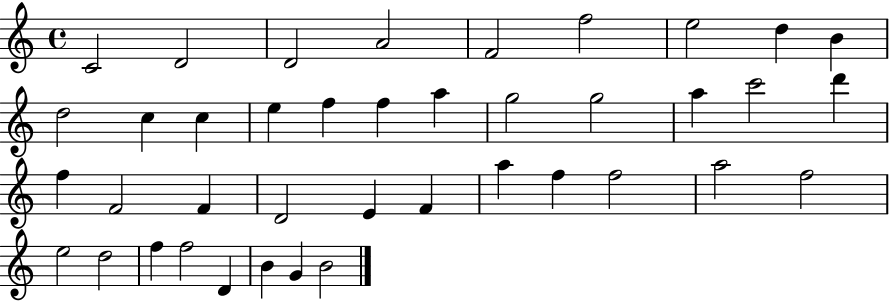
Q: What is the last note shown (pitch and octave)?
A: B4